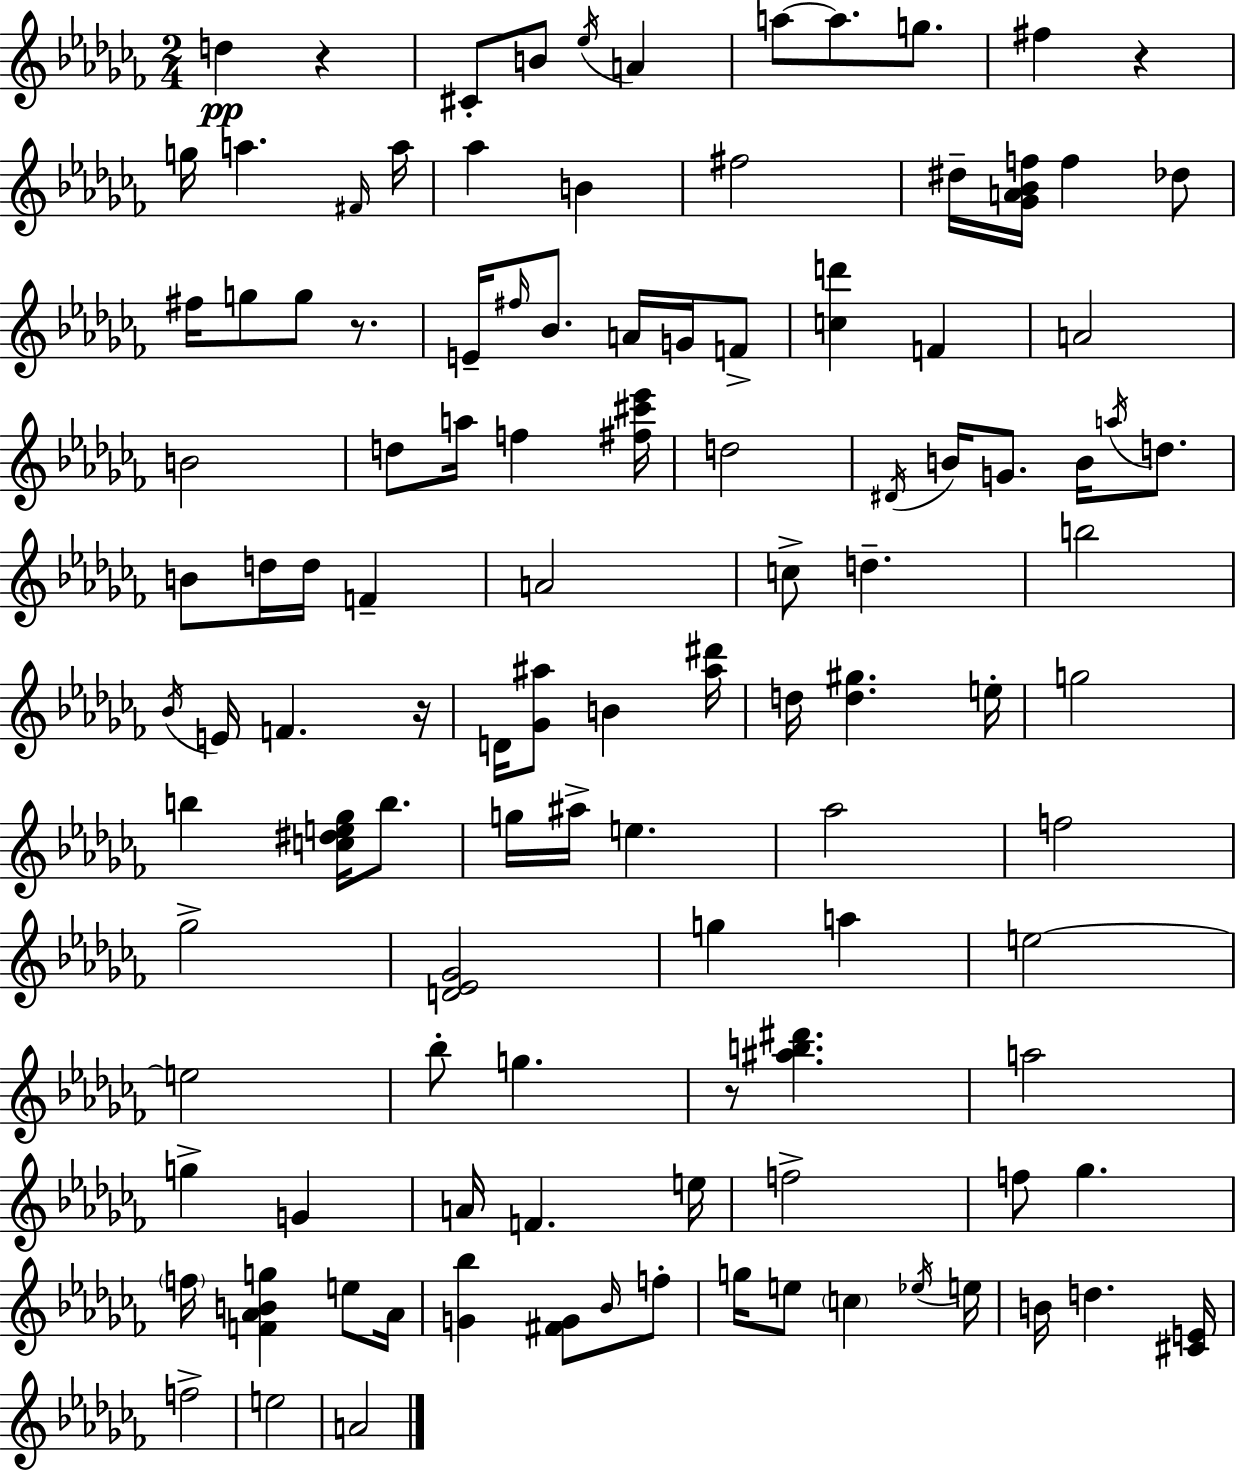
D5/q R/q C#4/e B4/e {Eb5/s} A4/q A5/e A5/e. G5/e. F#5/q R/q G5/s A5/q. {F#4/s} A5/s Ab5/q B4/q F#5/h D#5/s [Gb4,A4,Bb4,F5]/s F5/q Db5/e F#5/s G5/e G5/e R/e. E4/s {F#5/s} Bb4/e. A4/s G4/s F4/e [C5,D6]/q F4/q A4/h B4/h D5/e A5/s F5/q [F#5,C#6,Eb6]/s D5/h {D#4/s} B4/s G4/e. B4/s {A5/s} D5/e. B4/e D5/s D5/s F4/q A4/h C5/e D5/q. B5/h {Bb4/s} E4/s F4/q. R/s D4/s [Gb4,A#5]/e B4/q [A#5,D#6]/s D5/s [D5,G#5]/q. E5/s G5/h B5/q [C5,D#5,E5,Gb5]/s B5/e. G5/s A#5/s E5/q. Ab5/h F5/h Gb5/h [D4,Eb4,Gb4]/h G5/q A5/q E5/h E5/h Bb5/e G5/q. R/e [A#5,B5,D#6]/q. A5/h G5/q G4/q A4/s F4/q. E5/s F5/h F5/e Gb5/q. F5/s [F4,Ab4,B4,G5]/q E5/e Ab4/s [G4,Bb5]/q [F#4,G4]/e {Bb4/s} F5/e G5/s E5/e C5/q {Eb5/s} E5/s B4/s D5/q. [C#4,E4]/s F5/h E5/h A4/h